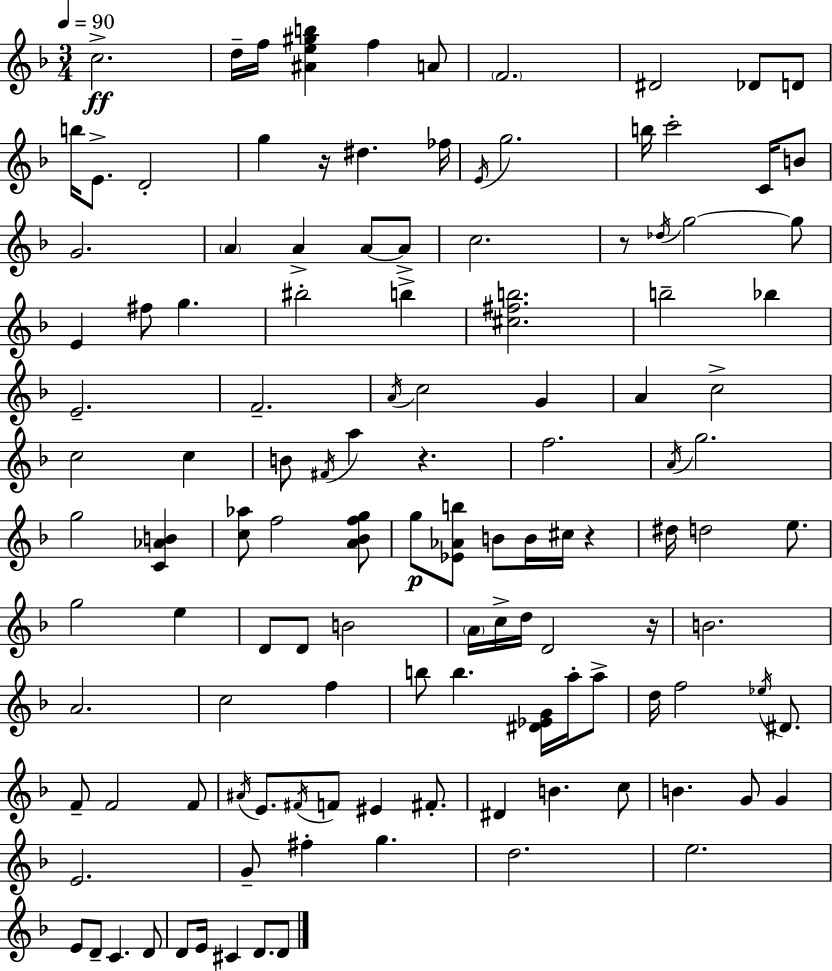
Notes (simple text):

C5/h. D5/s F5/s [A#4,E5,G#5,B5]/q F5/q A4/e F4/h. D#4/h Db4/e D4/e B5/s E4/e. D4/h G5/q R/s D#5/q. Fb5/s {E4/s} G5/h. B5/s C6/h C4/s B4/e G4/h. A4/q A4/q A4/e A4/e C5/h. R/e {Db5/s} G5/h G5/e E4/q F#5/e G5/q. B#5/h B5/q [C#5,F#5,B5]/h. B5/h Bb5/q E4/h. F4/h. {A4/s} C5/h G4/q A4/q C5/h C5/h C5/q B4/e {F#4/s} A5/q R/q. F5/h. {A4/s} G5/h. G5/h [C4,Ab4,B4]/q [C5,Ab5]/e F5/h [A4,Bb4,F5,G5]/e G5/e [Eb4,Ab4,B5]/e B4/e B4/s C#5/s R/q D#5/s D5/h E5/e. G5/h E5/q D4/e D4/e B4/h A4/s C5/s D5/s D4/h R/s B4/h. A4/h. C5/h F5/q B5/e B5/q. [D#4,Eb4,G4]/s A5/s A5/e D5/s F5/h {Eb5/s} D#4/e. F4/e F4/h F4/e {A#4/s} E4/e. {F#4/s} F4/e E#4/q F#4/e. D#4/q B4/q. C5/e B4/q. G4/e G4/q E4/h. G4/e F#5/q G5/q. D5/h. E5/h. E4/e D4/e C4/q. D4/e D4/e E4/s C#4/q D4/e. D4/e